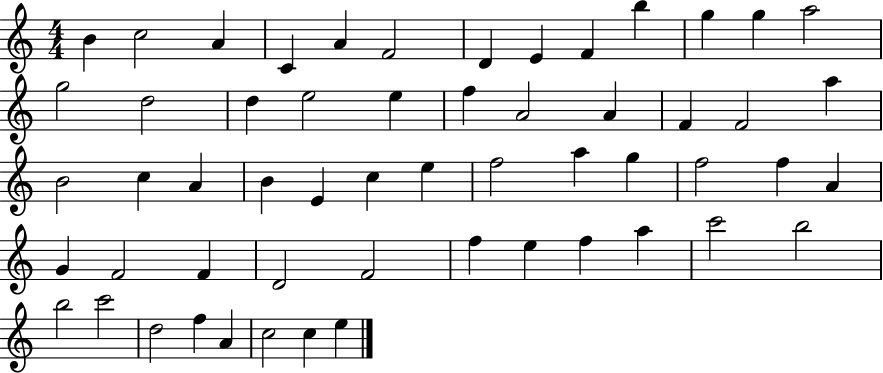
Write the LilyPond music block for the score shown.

{
  \clef treble
  \numericTimeSignature
  \time 4/4
  \key c \major
  b'4 c''2 a'4 | c'4 a'4 f'2 | d'4 e'4 f'4 b''4 | g''4 g''4 a''2 | \break g''2 d''2 | d''4 e''2 e''4 | f''4 a'2 a'4 | f'4 f'2 a''4 | \break b'2 c''4 a'4 | b'4 e'4 c''4 e''4 | f''2 a''4 g''4 | f''2 f''4 a'4 | \break g'4 f'2 f'4 | d'2 f'2 | f''4 e''4 f''4 a''4 | c'''2 b''2 | \break b''2 c'''2 | d''2 f''4 a'4 | c''2 c''4 e''4 | \bar "|."
}